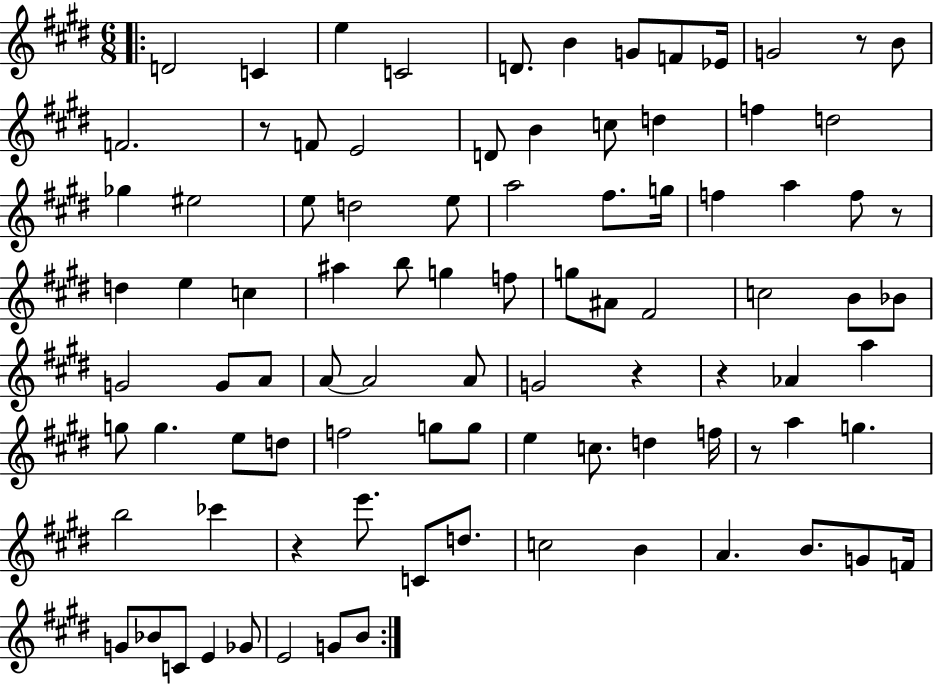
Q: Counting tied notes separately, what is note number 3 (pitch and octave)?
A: E5